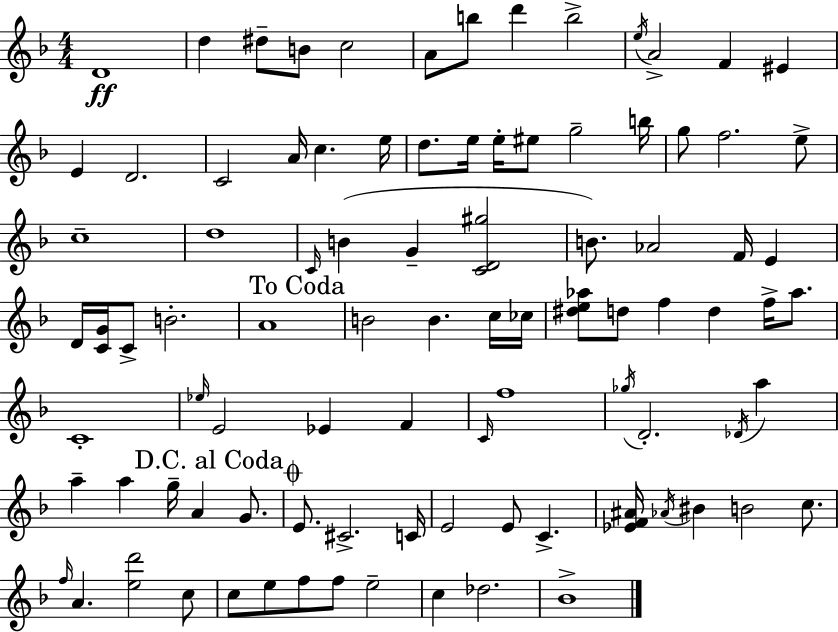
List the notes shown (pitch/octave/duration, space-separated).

D4/w D5/q D#5/e B4/e C5/h A4/e B5/e D6/q B5/h {E5/s} A4/h F4/q E#4/q E4/q D4/h. C4/h A4/s C5/q. E5/s D5/e. E5/s E5/s E#5/e G5/h B5/s G5/e F5/h. E5/e C5/w D5/w {C4/s} B4/q G4/q [C4,D4,G#5]/h B4/e. Ab4/h F4/s E4/q D4/s [C4,G4]/s C4/e B4/h. A4/w B4/h B4/q. C5/s Cb5/s [D#5,E5,Ab5]/e D5/e F5/q D5/q F5/s Ab5/e. C4/w {Eb5/s} E4/h Eb4/q F4/q {C4/s} F5/w {Gb5/s} D4/h. {Db4/s} A5/q A5/q A5/q G5/s A4/q G4/e. E4/e. C#4/h. C4/s E4/h E4/e C4/q. [Eb4,F4,A#4]/s {Ab4/s} B#4/q B4/h C5/e. {F5/s} A4/q. [E5,D6]/h C5/e C5/e E5/e F5/e F5/e E5/h C5/q Db5/h. Bb4/w